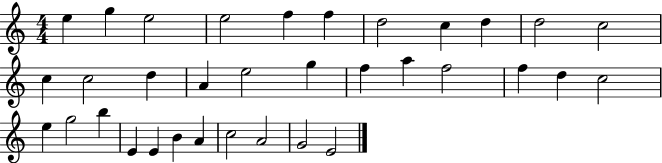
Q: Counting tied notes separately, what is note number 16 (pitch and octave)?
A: E5